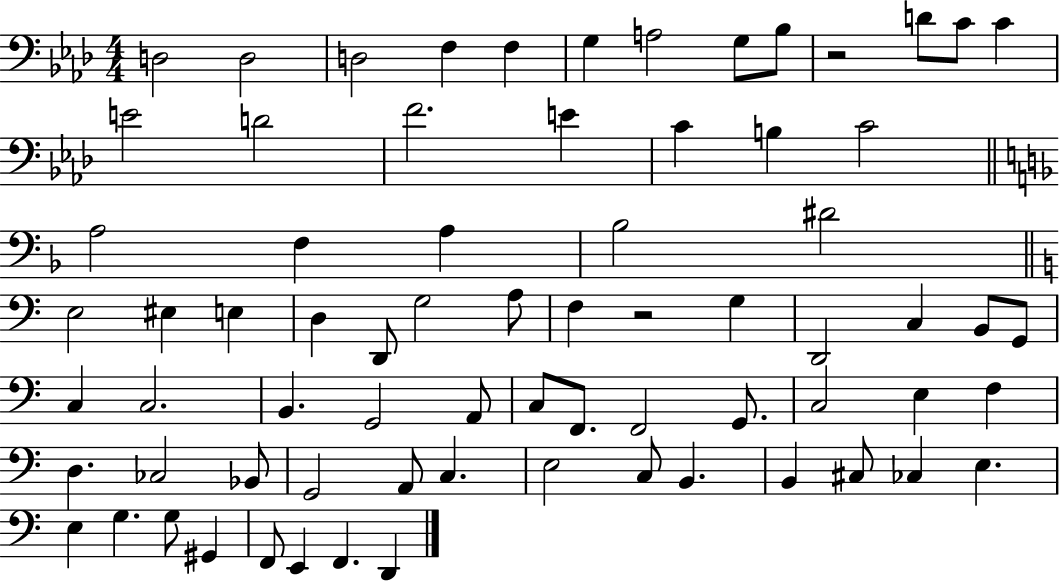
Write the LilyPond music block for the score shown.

{
  \clef bass
  \numericTimeSignature
  \time 4/4
  \key aes \major
  d2 d2 | d2 f4 f4 | g4 a2 g8 bes8 | r2 d'8 c'8 c'4 | \break e'2 d'2 | f'2. e'4 | c'4 b4 c'2 | \bar "||" \break \key d \minor a2 f4 a4 | bes2 dis'2 | \bar "||" \break \key a \minor e2 eis4 e4 | d4 d,8 g2 a8 | f4 r2 g4 | d,2 c4 b,8 g,8 | \break c4 c2. | b,4. g,2 a,8 | c8 f,8. f,2 g,8. | c2 e4 f4 | \break d4. ces2 bes,8 | g,2 a,8 c4. | e2 c8 b,4. | b,4 cis8 ces4 e4. | \break e4 g4. g8 gis,4 | f,8 e,4 f,4. d,4 | \bar "|."
}